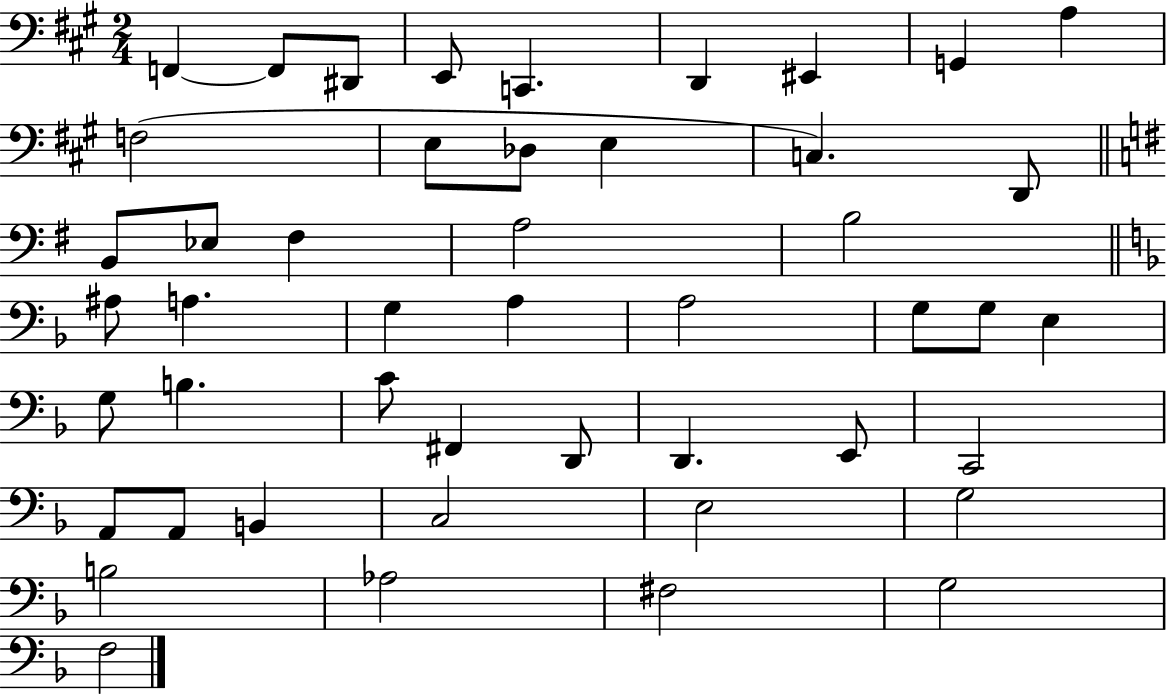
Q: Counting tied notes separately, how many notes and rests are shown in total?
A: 47